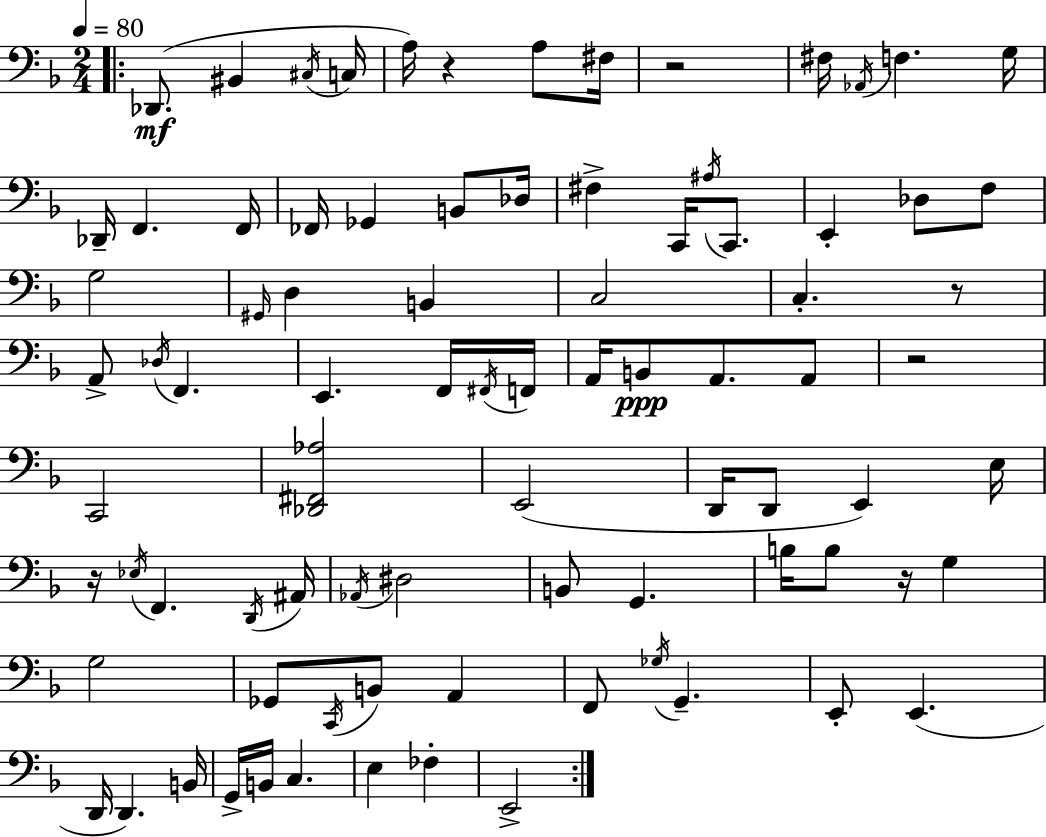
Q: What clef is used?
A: bass